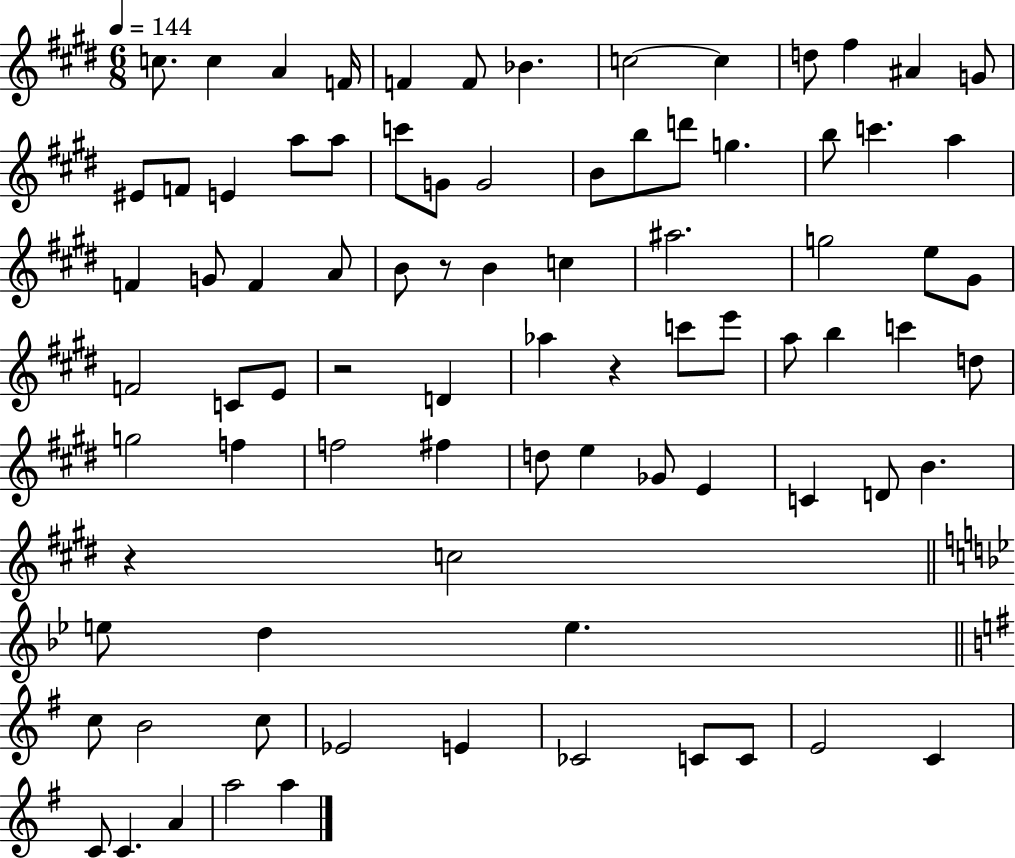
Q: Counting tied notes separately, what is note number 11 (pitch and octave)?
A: F#5